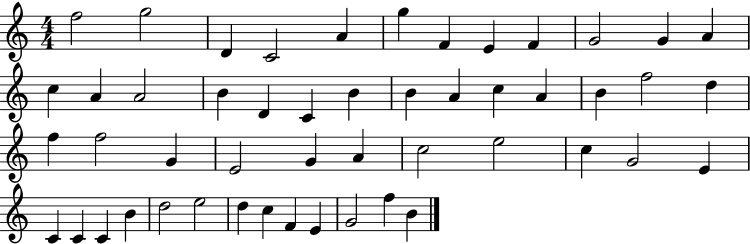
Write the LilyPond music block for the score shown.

{
  \clef treble
  \numericTimeSignature
  \time 4/4
  \key c \major
  f''2 g''2 | d'4 c'2 a'4 | g''4 f'4 e'4 f'4 | g'2 g'4 a'4 | \break c''4 a'4 a'2 | b'4 d'4 c'4 b'4 | b'4 a'4 c''4 a'4 | b'4 f''2 d''4 | \break f''4 f''2 g'4 | e'2 g'4 a'4 | c''2 e''2 | c''4 g'2 e'4 | \break c'4 c'4 c'4 b'4 | d''2 e''2 | d''4 c''4 f'4 e'4 | g'2 f''4 b'4 | \break \bar "|."
}